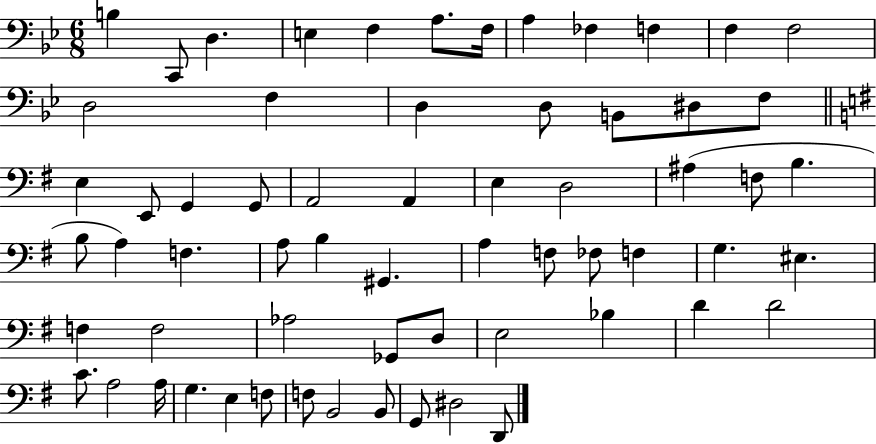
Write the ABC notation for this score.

X:1
T:
M:6/8
L:1/8
K:Bb clef=bass
=B,2 C,, D,3 | =E,2 F,2 A,3/2 F,/2 | A,2 _F,2 =F,2 | F,2 F,4 |
D,4 F,2 | D,2 D, =B,, ^D, F, ||
K:Em clef=bass
E,2 E,, G,,2 G,, | A,,4 A,,2 | E,2 D,4 | (^A,2 =F, B,3 |
B, A,2) =F,3 | A, B,2 ^G,,3 | A,2 =F, _F, =F,2 | G,3 ^E,3 |
=F,2 =F,4 | _A,4 _G,, D, | E,4 _B,2 | D2 D4 |
C3/2 A,4 A,/2 | G,3 E,2 =F, | =F, B,,4 B,, | G,, ^D,4 =D,, |]